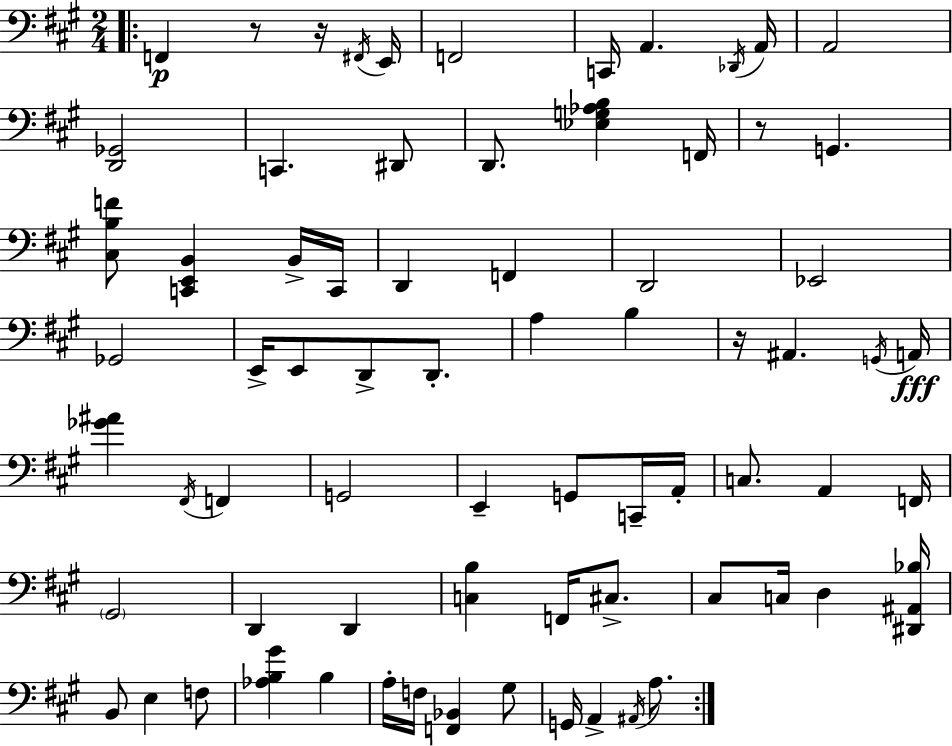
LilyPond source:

{
  \clef bass
  \numericTimeSignature
  \time 2/4
  \key a \major
  \repeat volta 2 { \bar ".|:" f,4\p r8 r16 \acciaccatura { fis,16 } e,16 | f,2 | c,16 a,4. \acciaccatura { des,16 } a,16 | a,2 | \break <d, ges,>2 | c,4. dis,8 | d,8. <ees g aes b>4 f,16 | r8 g,4. | \break <cis b f'>8 <c, e, b,>4 b,16-> c,16 | d,4 f,4 | d,2 | ees,2 | \break ges,2 | e,16-> e,8 d,8-> d,8.-. | a4 b4 | r16 ais,4. \acciaccatura { g,16 }\fff a,16 | \break <ges' ais'>4 \acciaccatura { fis,16 } f,4 | g,2 | e,4-- g,8 c,16-- a,16-. | c8. a,4 f,16 | \break \parenthesize gis,2 | d,4 d,4 | <c b>4 f,16 cis8.-> | cis8 c16 d4 <dis, ais, bes>16 | \break b,8 e4 f8 | <aes b gis'>4 b4 | a16-. f16 <f, bes,>4 gis8 | g,16 a,4-> \acciaccatura { ais,16 } a8. | \break }
}